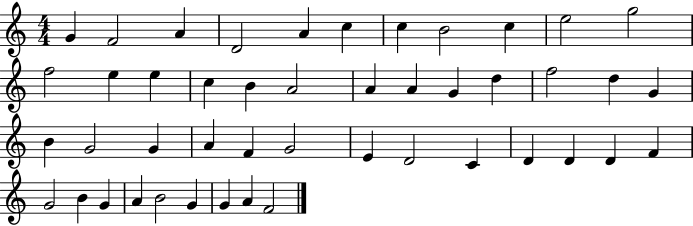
X:1
T:
M:4/4
L:1/8
K:C
G2 F4 A2 | D4 A2 c2 | c2 B4 c2 | e4 g4 |
f4 e2 e2 | c2 B2 A4 | A2 A2 G2 d2 | f4 d2 G2 |
B2 G4 G2 | A2 F2 G4 | E2 D4 C2 | D2 D2 D2 F2 |
G4 B2 G2 | A2 B4 G2 | G2 A2 F4 |]